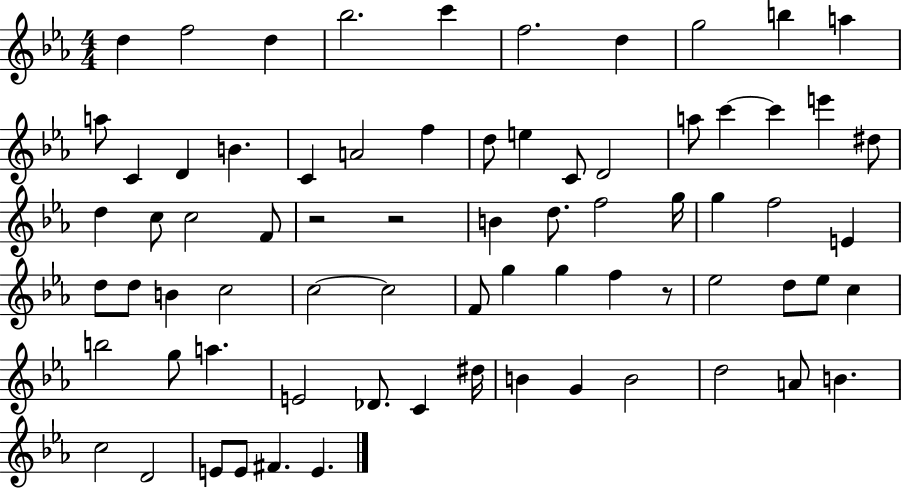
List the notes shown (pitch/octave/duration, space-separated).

D5/q F5/h D5/q Bb5/h. C6/q F5/h. D5/q G5/h B5/q A5/q A5/e C4/q D4/q B4/q. C4/q A4/h F5/q D5/e E5/q C4/e D4/h A5/e C6/q C6/q E6/q D#5/e D5/q C5/e C5/h F4/e R/h R/h B4/q D5/e. F5/h G5/s G5/q F5/h E4/q D5/e D5/e B4/q C5/h C5/h C5/h F4/e G5/q G5/q F5/q R/e Eb5/h D5/e Eb5/e C5/q B5/h G5/e A5/q. E4/h Db4/e. C4/q D#5/s B4/q G4/q B4/h D5/h A4/e B4/q. C5/h D4/h E4/e E4/e F#4/q. E4/q.